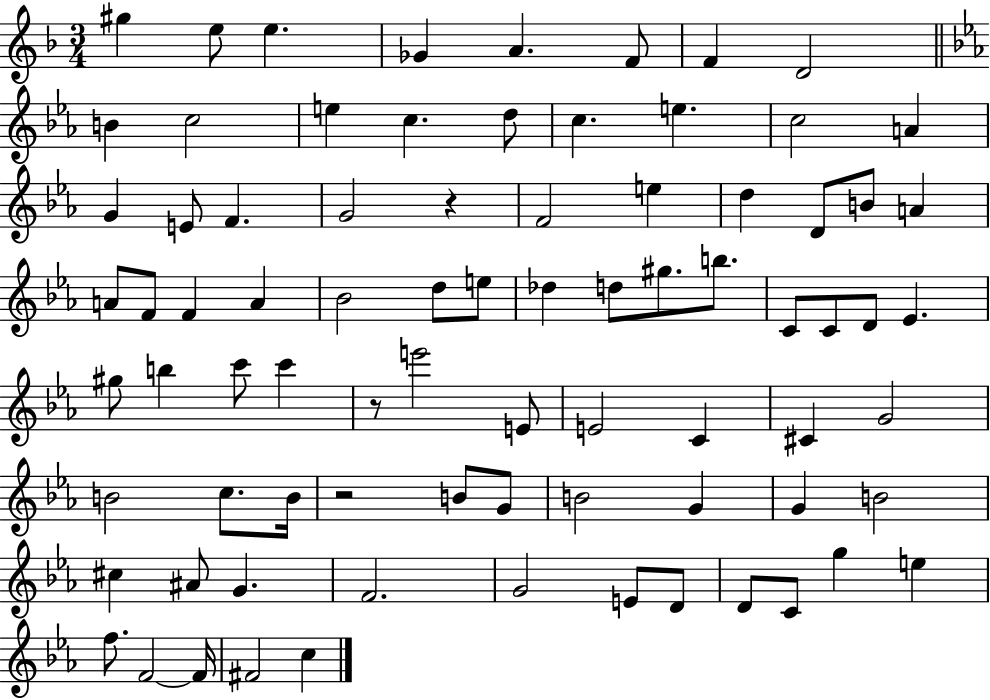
G#5/q E5/e E5/q. Gb4/q A4/q. F4/e F4/q D4/h B4/q C5/h E5/q C5/q. D5/e C5/q. E5/q. C5/h A4/q G4/q E4/e F4/q. G4/h R/q F4/h E5/q D5/q D4/e B4/e A4/q A4/e F4/e F4/q A4/q Bb4/h D5/e E5/e Db5/q D5/e G#5/e. B5/e. C4/e C4/e D4/e Eb4/q. G#5/e B5/q C6/e C6/q R/e E6/h E4/e E4/h C4/q C#4/q G4/h B4/h C5/e. B4/s R/h B4/e G4/e B4/h G4/q G4/q B4/h C#5/q A#4/e G4/q. F4/h. G4/h E4/e D4/e D4/e C4/e G5/q E5/q F5/e. F4/h F4/s F#4/h C5/q